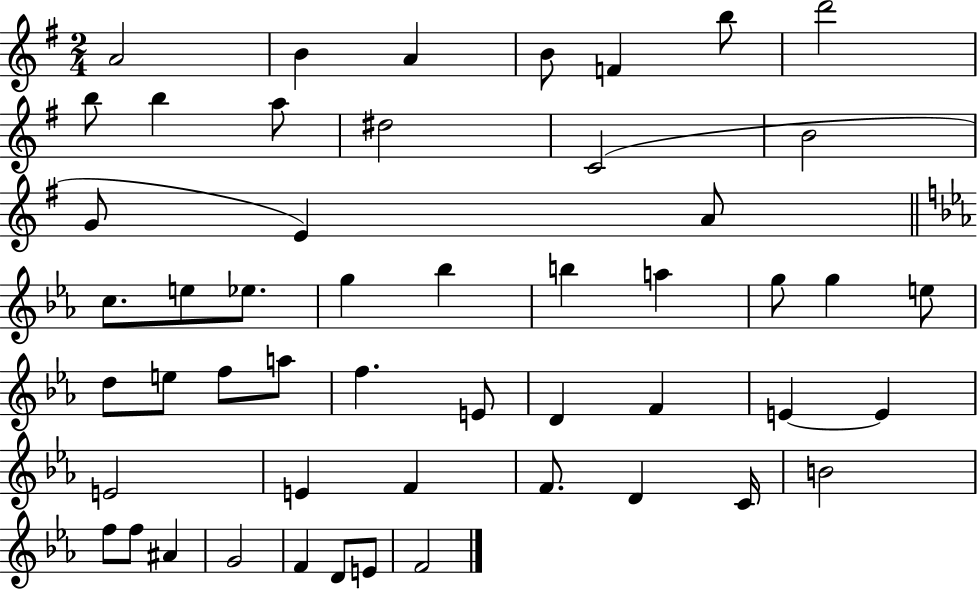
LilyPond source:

{
  \clef treble
  \numericTimeSignature
  \time 2/4
  \key g \major
  a'2 | b'4 a'4 | b'8 f'4 b''8 | d'''2 | \break b''8 b''4 a''8 | dis''2 | c'2( | b'2 | \break g'8 e'4) a'8 | \bar "||" \break \key c \minor c''8. e''8 ees''8. | g''4 bes''4 | b''4 a''4 | g''8 g''4 e''8 | \break d''8 e''8 f''8 a''8 | f''4. e'8 | d'4 f'4 | e'4~ e'4 | \break e'2 | e'4 f'4 | f'8. d'4 c'16 | b'2 | \break f''8 f''8 ais'4 | g'2 | f'4 d'8 e'8 | f'2 | \break \bar "|."
}